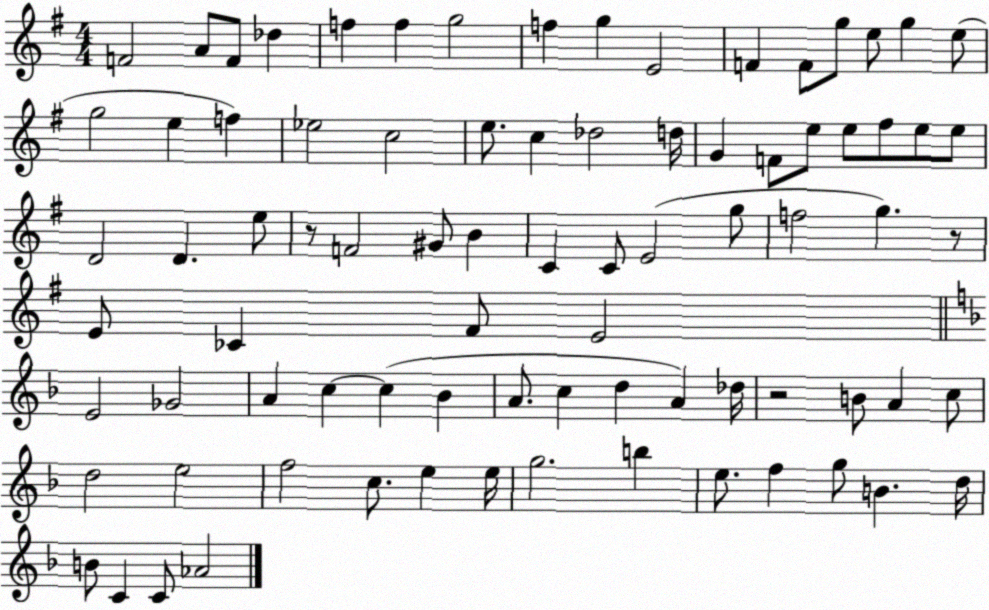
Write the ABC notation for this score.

X:1
T:
M:4/4
L:1/8
K:G
=F4 A =F _d2 | =f2 =f2 g4 | =f2 g2 E4 | =F2 =F g e g2 (e |
g4 e2 =f2) | _e4 c4 | e3/2 c2 _d4 =d/2 | G2 =F e e ^f e e |
D4 D3 e | z =F4 ^G B2 | C2 C (E4 g | =f4 g3) z |
E _C2 F E4 ||
K:F
E4 _G4 | A2 c2- (c2 B2 | A3/2 c2 d2 A2) _d/2 | z4 =B A2 c |
d4 e4 | f4 c3/2 e2 e/2 | g6 =b2 | e3/2 f2 g =B3 d/2 |
=B C2 C _A4 |]